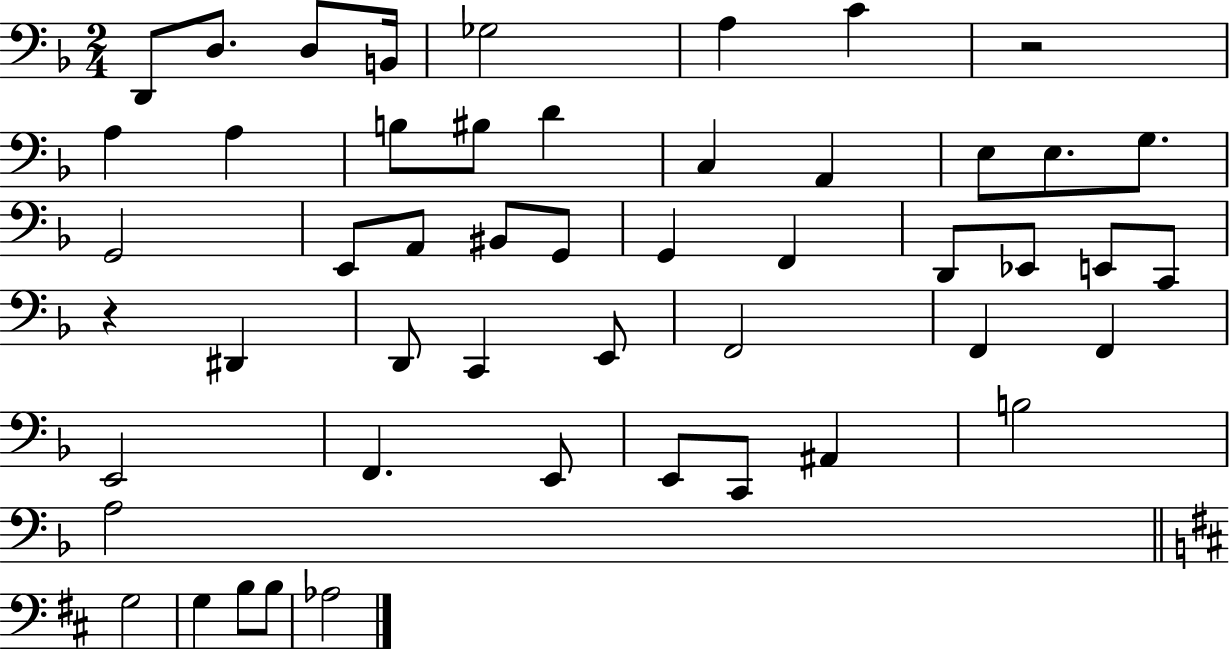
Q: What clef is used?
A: bass